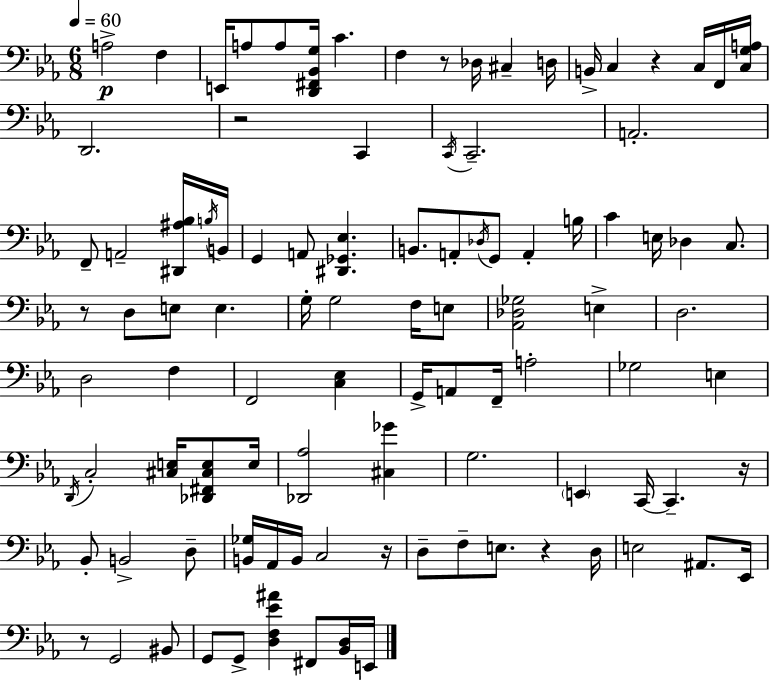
{
  \clef bass
  \numericTimeSignature
  \time 6/8
  \key ees \major
  \tempo 4 = 60
  a2->\p f4 | e,16 a8 a8 <d, fis, bes, g>16 c'4. | f4 r8 des16 cis4-- d16 | b,16-> c4 r4 c16 f,16 <c g a>16 | \break d,2. | r2 c,4 | \acciaccatura { c,16 } c,2.-- | a,2.-. | \break f,8-- a,2-- <dis, ais bes>16 \acciaccatura { b16 } b,16 | g,4 a,8 <dis, ges, ees>4. | b,8. a,8-. \acciaccatura { des16 } g,8 a,4-. b16 | c'4 e16 des4 c8. | \break r8 d8 e8 e4. | g16-. g2 f16 e8 | <aes, des ges>2 e4-> | d2. | \break d2 f4 | f,2 <c ees>4 | g,16-> a,8 f,16-- a2-. | ges2 e4 | \break \acciaccatura { d,16 } c2-. <cis e>16 <des, fis, cis e>8 e16 | <des, aes>2 <cis ges'>4 | g2. | \parenthesize e,4 c,16~ c,4.-- r16 | \break bes,8-. b,2-> d8-- | <b, ges>16 aes,16 b,16 c2 r16 | d8-- f8-- e8. r4 d16 | e2 ais,8. ees,16 | \break r8 g,2 bis,8 | g,8 g,8-> <d f ees' ais'>4 fis,8 <bes, d>16 e,16 | \bar "|."
}